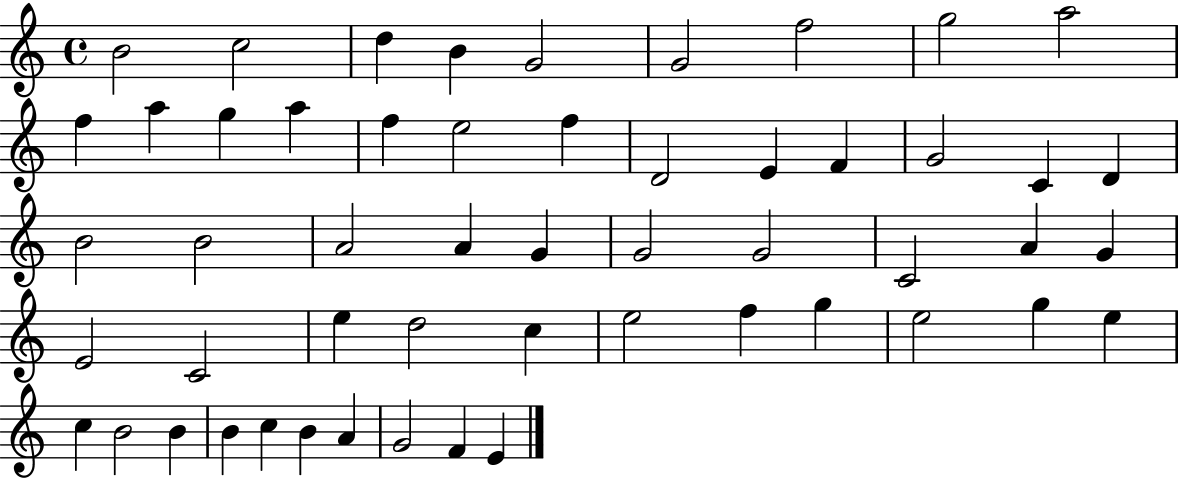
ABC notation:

X:1
T:
M:C
L:1/8
K:C
B4 c4 | d2 B2 G4 | G4 f4 | g4 a4 |
f2 a2 g2 a2 | f2 e4 f2 | D4 E2 F2 | G4 C2 D2 |
B4 B4 | A4 A2 G2 | G4 G4 | C4 A2 G2 |
E4 C4 | e2 d4 c2 | e4 f2 g2 | e4 g2 e2 |
c2 B4 B2 | B2 c2 B2 A2 | G4 F2 E2 |]